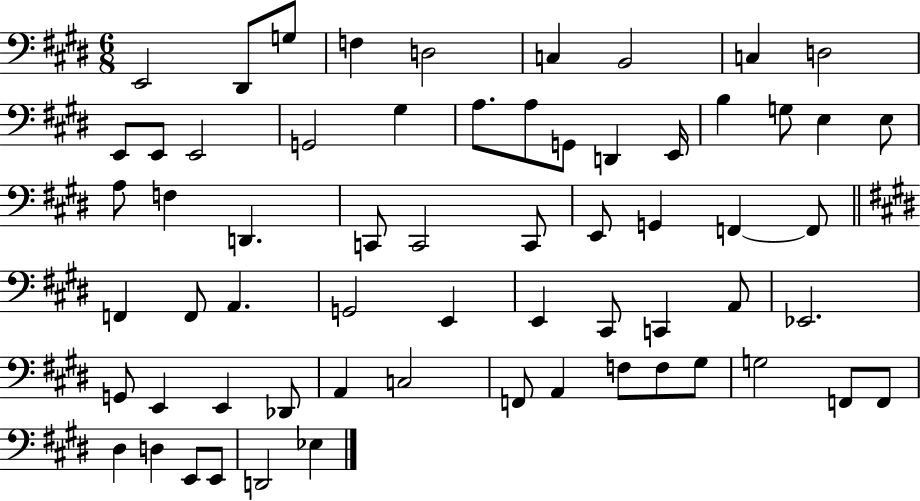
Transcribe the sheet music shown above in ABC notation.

X:1
T:
M:6/8
L:1/8
K:E clef=bass
E,,4 D,, =G, | =F,2 =D,4 | =C,2 B,,4 | =C,2 =D,4 |
E,, E,, E,,4 | =G,,4 ^G,2 | A,3/2 A, =G,, =D,,2 E,,/2 | B,2 =G, E,2 E, |
A, =F,2 =D,,3 | =C,, =C,,4 =C,, | E,, =G,,2 =F,,2- =F,, ||
K:E clef=bass
=F,,2 =F,, A,,3 | =G,,4 E,,2 | E,,2 C,, =C,,2 A,, | _E,,6 |
=G,, E,,2 E,,2 _D,, | A,,2 =C,4 | =F,, A,,2 =F, =F, G, | =G,4 =F,, =F,, |
D,2 =D,2 E,, E,, | =D,,4 _E,2 |]